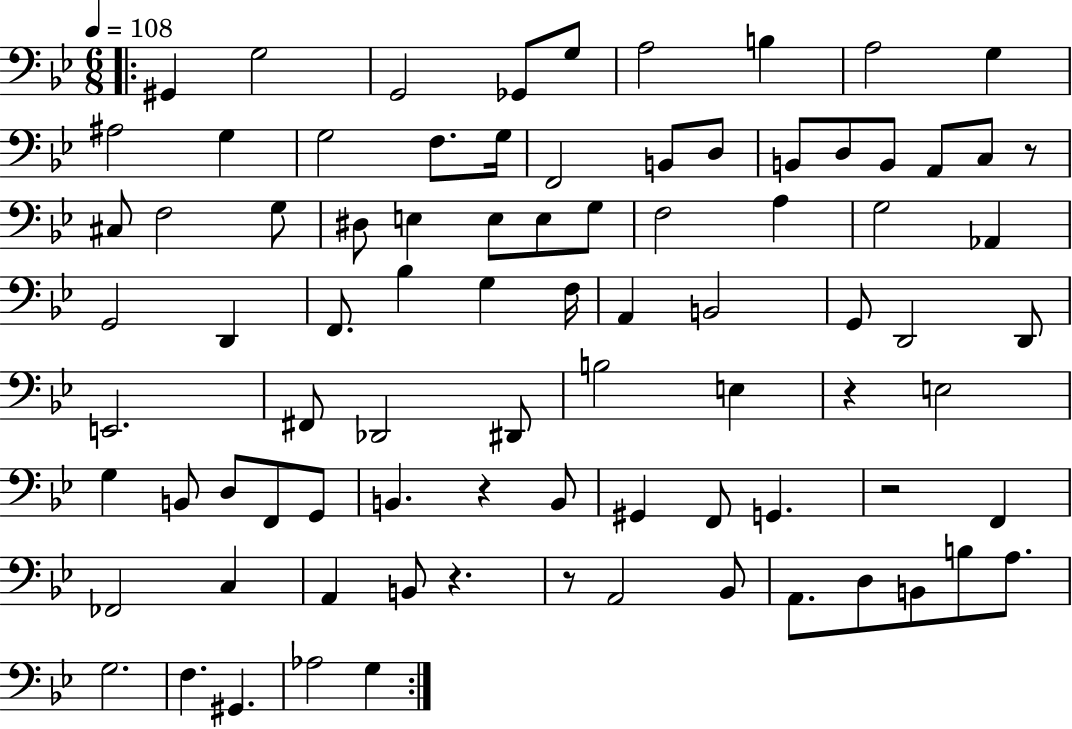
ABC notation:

X:1
T:
M:6/8
L:1/8
Q:1/4=108
K:Bb clef=bass
|: ^G,,2 =G,4 | G,,4 _G,, =G, | A,4 =B,2 | A,4 G,2 |
^A,4 G,2 | G,4 F,3/2 G,/2 | F,,4 =B,, D, | =B,, D, =B,, A,, C, z |
^C, F,4 G, | ^D, =E,2 =E, =E, G, | F,4 A,2 | G,4 _A,,2 |
G,,4 D,,2 | F,,3/2 B,2 G,2 F,/2 | A,,2 =B,,4 | G,, D,,4 D,, |
=E,,6 | ^F,, _D,,4 ^D,, | =B,4 =E,2 | z2 =E,4 |
G,2 =B,, D, F,, G,, | =B,,3 z2 =B,, | ^G,,2 F,, =G,,3 | z4 F,,2 |
_F,,4 C,2 | A,,2 =B,, z3 | z A,,4 B,, | A,,3/2 D, =B,, =B, A,3/2 |
G,6 | F,3 ^G,,3 | _A,4 G,2 :|